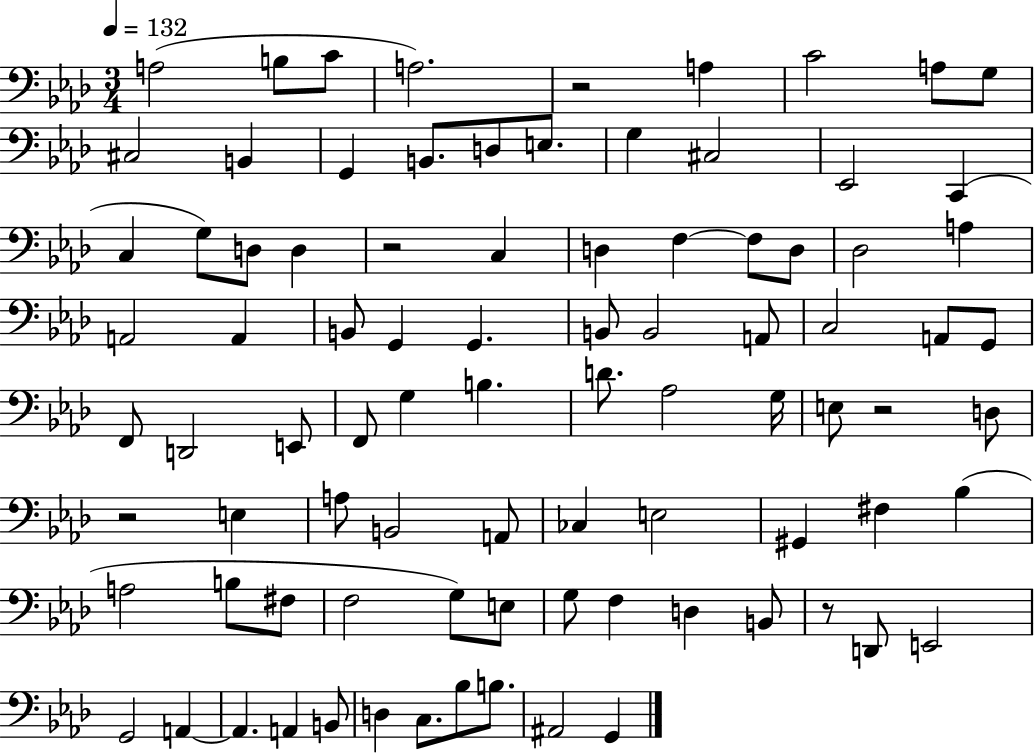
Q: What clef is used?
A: bass